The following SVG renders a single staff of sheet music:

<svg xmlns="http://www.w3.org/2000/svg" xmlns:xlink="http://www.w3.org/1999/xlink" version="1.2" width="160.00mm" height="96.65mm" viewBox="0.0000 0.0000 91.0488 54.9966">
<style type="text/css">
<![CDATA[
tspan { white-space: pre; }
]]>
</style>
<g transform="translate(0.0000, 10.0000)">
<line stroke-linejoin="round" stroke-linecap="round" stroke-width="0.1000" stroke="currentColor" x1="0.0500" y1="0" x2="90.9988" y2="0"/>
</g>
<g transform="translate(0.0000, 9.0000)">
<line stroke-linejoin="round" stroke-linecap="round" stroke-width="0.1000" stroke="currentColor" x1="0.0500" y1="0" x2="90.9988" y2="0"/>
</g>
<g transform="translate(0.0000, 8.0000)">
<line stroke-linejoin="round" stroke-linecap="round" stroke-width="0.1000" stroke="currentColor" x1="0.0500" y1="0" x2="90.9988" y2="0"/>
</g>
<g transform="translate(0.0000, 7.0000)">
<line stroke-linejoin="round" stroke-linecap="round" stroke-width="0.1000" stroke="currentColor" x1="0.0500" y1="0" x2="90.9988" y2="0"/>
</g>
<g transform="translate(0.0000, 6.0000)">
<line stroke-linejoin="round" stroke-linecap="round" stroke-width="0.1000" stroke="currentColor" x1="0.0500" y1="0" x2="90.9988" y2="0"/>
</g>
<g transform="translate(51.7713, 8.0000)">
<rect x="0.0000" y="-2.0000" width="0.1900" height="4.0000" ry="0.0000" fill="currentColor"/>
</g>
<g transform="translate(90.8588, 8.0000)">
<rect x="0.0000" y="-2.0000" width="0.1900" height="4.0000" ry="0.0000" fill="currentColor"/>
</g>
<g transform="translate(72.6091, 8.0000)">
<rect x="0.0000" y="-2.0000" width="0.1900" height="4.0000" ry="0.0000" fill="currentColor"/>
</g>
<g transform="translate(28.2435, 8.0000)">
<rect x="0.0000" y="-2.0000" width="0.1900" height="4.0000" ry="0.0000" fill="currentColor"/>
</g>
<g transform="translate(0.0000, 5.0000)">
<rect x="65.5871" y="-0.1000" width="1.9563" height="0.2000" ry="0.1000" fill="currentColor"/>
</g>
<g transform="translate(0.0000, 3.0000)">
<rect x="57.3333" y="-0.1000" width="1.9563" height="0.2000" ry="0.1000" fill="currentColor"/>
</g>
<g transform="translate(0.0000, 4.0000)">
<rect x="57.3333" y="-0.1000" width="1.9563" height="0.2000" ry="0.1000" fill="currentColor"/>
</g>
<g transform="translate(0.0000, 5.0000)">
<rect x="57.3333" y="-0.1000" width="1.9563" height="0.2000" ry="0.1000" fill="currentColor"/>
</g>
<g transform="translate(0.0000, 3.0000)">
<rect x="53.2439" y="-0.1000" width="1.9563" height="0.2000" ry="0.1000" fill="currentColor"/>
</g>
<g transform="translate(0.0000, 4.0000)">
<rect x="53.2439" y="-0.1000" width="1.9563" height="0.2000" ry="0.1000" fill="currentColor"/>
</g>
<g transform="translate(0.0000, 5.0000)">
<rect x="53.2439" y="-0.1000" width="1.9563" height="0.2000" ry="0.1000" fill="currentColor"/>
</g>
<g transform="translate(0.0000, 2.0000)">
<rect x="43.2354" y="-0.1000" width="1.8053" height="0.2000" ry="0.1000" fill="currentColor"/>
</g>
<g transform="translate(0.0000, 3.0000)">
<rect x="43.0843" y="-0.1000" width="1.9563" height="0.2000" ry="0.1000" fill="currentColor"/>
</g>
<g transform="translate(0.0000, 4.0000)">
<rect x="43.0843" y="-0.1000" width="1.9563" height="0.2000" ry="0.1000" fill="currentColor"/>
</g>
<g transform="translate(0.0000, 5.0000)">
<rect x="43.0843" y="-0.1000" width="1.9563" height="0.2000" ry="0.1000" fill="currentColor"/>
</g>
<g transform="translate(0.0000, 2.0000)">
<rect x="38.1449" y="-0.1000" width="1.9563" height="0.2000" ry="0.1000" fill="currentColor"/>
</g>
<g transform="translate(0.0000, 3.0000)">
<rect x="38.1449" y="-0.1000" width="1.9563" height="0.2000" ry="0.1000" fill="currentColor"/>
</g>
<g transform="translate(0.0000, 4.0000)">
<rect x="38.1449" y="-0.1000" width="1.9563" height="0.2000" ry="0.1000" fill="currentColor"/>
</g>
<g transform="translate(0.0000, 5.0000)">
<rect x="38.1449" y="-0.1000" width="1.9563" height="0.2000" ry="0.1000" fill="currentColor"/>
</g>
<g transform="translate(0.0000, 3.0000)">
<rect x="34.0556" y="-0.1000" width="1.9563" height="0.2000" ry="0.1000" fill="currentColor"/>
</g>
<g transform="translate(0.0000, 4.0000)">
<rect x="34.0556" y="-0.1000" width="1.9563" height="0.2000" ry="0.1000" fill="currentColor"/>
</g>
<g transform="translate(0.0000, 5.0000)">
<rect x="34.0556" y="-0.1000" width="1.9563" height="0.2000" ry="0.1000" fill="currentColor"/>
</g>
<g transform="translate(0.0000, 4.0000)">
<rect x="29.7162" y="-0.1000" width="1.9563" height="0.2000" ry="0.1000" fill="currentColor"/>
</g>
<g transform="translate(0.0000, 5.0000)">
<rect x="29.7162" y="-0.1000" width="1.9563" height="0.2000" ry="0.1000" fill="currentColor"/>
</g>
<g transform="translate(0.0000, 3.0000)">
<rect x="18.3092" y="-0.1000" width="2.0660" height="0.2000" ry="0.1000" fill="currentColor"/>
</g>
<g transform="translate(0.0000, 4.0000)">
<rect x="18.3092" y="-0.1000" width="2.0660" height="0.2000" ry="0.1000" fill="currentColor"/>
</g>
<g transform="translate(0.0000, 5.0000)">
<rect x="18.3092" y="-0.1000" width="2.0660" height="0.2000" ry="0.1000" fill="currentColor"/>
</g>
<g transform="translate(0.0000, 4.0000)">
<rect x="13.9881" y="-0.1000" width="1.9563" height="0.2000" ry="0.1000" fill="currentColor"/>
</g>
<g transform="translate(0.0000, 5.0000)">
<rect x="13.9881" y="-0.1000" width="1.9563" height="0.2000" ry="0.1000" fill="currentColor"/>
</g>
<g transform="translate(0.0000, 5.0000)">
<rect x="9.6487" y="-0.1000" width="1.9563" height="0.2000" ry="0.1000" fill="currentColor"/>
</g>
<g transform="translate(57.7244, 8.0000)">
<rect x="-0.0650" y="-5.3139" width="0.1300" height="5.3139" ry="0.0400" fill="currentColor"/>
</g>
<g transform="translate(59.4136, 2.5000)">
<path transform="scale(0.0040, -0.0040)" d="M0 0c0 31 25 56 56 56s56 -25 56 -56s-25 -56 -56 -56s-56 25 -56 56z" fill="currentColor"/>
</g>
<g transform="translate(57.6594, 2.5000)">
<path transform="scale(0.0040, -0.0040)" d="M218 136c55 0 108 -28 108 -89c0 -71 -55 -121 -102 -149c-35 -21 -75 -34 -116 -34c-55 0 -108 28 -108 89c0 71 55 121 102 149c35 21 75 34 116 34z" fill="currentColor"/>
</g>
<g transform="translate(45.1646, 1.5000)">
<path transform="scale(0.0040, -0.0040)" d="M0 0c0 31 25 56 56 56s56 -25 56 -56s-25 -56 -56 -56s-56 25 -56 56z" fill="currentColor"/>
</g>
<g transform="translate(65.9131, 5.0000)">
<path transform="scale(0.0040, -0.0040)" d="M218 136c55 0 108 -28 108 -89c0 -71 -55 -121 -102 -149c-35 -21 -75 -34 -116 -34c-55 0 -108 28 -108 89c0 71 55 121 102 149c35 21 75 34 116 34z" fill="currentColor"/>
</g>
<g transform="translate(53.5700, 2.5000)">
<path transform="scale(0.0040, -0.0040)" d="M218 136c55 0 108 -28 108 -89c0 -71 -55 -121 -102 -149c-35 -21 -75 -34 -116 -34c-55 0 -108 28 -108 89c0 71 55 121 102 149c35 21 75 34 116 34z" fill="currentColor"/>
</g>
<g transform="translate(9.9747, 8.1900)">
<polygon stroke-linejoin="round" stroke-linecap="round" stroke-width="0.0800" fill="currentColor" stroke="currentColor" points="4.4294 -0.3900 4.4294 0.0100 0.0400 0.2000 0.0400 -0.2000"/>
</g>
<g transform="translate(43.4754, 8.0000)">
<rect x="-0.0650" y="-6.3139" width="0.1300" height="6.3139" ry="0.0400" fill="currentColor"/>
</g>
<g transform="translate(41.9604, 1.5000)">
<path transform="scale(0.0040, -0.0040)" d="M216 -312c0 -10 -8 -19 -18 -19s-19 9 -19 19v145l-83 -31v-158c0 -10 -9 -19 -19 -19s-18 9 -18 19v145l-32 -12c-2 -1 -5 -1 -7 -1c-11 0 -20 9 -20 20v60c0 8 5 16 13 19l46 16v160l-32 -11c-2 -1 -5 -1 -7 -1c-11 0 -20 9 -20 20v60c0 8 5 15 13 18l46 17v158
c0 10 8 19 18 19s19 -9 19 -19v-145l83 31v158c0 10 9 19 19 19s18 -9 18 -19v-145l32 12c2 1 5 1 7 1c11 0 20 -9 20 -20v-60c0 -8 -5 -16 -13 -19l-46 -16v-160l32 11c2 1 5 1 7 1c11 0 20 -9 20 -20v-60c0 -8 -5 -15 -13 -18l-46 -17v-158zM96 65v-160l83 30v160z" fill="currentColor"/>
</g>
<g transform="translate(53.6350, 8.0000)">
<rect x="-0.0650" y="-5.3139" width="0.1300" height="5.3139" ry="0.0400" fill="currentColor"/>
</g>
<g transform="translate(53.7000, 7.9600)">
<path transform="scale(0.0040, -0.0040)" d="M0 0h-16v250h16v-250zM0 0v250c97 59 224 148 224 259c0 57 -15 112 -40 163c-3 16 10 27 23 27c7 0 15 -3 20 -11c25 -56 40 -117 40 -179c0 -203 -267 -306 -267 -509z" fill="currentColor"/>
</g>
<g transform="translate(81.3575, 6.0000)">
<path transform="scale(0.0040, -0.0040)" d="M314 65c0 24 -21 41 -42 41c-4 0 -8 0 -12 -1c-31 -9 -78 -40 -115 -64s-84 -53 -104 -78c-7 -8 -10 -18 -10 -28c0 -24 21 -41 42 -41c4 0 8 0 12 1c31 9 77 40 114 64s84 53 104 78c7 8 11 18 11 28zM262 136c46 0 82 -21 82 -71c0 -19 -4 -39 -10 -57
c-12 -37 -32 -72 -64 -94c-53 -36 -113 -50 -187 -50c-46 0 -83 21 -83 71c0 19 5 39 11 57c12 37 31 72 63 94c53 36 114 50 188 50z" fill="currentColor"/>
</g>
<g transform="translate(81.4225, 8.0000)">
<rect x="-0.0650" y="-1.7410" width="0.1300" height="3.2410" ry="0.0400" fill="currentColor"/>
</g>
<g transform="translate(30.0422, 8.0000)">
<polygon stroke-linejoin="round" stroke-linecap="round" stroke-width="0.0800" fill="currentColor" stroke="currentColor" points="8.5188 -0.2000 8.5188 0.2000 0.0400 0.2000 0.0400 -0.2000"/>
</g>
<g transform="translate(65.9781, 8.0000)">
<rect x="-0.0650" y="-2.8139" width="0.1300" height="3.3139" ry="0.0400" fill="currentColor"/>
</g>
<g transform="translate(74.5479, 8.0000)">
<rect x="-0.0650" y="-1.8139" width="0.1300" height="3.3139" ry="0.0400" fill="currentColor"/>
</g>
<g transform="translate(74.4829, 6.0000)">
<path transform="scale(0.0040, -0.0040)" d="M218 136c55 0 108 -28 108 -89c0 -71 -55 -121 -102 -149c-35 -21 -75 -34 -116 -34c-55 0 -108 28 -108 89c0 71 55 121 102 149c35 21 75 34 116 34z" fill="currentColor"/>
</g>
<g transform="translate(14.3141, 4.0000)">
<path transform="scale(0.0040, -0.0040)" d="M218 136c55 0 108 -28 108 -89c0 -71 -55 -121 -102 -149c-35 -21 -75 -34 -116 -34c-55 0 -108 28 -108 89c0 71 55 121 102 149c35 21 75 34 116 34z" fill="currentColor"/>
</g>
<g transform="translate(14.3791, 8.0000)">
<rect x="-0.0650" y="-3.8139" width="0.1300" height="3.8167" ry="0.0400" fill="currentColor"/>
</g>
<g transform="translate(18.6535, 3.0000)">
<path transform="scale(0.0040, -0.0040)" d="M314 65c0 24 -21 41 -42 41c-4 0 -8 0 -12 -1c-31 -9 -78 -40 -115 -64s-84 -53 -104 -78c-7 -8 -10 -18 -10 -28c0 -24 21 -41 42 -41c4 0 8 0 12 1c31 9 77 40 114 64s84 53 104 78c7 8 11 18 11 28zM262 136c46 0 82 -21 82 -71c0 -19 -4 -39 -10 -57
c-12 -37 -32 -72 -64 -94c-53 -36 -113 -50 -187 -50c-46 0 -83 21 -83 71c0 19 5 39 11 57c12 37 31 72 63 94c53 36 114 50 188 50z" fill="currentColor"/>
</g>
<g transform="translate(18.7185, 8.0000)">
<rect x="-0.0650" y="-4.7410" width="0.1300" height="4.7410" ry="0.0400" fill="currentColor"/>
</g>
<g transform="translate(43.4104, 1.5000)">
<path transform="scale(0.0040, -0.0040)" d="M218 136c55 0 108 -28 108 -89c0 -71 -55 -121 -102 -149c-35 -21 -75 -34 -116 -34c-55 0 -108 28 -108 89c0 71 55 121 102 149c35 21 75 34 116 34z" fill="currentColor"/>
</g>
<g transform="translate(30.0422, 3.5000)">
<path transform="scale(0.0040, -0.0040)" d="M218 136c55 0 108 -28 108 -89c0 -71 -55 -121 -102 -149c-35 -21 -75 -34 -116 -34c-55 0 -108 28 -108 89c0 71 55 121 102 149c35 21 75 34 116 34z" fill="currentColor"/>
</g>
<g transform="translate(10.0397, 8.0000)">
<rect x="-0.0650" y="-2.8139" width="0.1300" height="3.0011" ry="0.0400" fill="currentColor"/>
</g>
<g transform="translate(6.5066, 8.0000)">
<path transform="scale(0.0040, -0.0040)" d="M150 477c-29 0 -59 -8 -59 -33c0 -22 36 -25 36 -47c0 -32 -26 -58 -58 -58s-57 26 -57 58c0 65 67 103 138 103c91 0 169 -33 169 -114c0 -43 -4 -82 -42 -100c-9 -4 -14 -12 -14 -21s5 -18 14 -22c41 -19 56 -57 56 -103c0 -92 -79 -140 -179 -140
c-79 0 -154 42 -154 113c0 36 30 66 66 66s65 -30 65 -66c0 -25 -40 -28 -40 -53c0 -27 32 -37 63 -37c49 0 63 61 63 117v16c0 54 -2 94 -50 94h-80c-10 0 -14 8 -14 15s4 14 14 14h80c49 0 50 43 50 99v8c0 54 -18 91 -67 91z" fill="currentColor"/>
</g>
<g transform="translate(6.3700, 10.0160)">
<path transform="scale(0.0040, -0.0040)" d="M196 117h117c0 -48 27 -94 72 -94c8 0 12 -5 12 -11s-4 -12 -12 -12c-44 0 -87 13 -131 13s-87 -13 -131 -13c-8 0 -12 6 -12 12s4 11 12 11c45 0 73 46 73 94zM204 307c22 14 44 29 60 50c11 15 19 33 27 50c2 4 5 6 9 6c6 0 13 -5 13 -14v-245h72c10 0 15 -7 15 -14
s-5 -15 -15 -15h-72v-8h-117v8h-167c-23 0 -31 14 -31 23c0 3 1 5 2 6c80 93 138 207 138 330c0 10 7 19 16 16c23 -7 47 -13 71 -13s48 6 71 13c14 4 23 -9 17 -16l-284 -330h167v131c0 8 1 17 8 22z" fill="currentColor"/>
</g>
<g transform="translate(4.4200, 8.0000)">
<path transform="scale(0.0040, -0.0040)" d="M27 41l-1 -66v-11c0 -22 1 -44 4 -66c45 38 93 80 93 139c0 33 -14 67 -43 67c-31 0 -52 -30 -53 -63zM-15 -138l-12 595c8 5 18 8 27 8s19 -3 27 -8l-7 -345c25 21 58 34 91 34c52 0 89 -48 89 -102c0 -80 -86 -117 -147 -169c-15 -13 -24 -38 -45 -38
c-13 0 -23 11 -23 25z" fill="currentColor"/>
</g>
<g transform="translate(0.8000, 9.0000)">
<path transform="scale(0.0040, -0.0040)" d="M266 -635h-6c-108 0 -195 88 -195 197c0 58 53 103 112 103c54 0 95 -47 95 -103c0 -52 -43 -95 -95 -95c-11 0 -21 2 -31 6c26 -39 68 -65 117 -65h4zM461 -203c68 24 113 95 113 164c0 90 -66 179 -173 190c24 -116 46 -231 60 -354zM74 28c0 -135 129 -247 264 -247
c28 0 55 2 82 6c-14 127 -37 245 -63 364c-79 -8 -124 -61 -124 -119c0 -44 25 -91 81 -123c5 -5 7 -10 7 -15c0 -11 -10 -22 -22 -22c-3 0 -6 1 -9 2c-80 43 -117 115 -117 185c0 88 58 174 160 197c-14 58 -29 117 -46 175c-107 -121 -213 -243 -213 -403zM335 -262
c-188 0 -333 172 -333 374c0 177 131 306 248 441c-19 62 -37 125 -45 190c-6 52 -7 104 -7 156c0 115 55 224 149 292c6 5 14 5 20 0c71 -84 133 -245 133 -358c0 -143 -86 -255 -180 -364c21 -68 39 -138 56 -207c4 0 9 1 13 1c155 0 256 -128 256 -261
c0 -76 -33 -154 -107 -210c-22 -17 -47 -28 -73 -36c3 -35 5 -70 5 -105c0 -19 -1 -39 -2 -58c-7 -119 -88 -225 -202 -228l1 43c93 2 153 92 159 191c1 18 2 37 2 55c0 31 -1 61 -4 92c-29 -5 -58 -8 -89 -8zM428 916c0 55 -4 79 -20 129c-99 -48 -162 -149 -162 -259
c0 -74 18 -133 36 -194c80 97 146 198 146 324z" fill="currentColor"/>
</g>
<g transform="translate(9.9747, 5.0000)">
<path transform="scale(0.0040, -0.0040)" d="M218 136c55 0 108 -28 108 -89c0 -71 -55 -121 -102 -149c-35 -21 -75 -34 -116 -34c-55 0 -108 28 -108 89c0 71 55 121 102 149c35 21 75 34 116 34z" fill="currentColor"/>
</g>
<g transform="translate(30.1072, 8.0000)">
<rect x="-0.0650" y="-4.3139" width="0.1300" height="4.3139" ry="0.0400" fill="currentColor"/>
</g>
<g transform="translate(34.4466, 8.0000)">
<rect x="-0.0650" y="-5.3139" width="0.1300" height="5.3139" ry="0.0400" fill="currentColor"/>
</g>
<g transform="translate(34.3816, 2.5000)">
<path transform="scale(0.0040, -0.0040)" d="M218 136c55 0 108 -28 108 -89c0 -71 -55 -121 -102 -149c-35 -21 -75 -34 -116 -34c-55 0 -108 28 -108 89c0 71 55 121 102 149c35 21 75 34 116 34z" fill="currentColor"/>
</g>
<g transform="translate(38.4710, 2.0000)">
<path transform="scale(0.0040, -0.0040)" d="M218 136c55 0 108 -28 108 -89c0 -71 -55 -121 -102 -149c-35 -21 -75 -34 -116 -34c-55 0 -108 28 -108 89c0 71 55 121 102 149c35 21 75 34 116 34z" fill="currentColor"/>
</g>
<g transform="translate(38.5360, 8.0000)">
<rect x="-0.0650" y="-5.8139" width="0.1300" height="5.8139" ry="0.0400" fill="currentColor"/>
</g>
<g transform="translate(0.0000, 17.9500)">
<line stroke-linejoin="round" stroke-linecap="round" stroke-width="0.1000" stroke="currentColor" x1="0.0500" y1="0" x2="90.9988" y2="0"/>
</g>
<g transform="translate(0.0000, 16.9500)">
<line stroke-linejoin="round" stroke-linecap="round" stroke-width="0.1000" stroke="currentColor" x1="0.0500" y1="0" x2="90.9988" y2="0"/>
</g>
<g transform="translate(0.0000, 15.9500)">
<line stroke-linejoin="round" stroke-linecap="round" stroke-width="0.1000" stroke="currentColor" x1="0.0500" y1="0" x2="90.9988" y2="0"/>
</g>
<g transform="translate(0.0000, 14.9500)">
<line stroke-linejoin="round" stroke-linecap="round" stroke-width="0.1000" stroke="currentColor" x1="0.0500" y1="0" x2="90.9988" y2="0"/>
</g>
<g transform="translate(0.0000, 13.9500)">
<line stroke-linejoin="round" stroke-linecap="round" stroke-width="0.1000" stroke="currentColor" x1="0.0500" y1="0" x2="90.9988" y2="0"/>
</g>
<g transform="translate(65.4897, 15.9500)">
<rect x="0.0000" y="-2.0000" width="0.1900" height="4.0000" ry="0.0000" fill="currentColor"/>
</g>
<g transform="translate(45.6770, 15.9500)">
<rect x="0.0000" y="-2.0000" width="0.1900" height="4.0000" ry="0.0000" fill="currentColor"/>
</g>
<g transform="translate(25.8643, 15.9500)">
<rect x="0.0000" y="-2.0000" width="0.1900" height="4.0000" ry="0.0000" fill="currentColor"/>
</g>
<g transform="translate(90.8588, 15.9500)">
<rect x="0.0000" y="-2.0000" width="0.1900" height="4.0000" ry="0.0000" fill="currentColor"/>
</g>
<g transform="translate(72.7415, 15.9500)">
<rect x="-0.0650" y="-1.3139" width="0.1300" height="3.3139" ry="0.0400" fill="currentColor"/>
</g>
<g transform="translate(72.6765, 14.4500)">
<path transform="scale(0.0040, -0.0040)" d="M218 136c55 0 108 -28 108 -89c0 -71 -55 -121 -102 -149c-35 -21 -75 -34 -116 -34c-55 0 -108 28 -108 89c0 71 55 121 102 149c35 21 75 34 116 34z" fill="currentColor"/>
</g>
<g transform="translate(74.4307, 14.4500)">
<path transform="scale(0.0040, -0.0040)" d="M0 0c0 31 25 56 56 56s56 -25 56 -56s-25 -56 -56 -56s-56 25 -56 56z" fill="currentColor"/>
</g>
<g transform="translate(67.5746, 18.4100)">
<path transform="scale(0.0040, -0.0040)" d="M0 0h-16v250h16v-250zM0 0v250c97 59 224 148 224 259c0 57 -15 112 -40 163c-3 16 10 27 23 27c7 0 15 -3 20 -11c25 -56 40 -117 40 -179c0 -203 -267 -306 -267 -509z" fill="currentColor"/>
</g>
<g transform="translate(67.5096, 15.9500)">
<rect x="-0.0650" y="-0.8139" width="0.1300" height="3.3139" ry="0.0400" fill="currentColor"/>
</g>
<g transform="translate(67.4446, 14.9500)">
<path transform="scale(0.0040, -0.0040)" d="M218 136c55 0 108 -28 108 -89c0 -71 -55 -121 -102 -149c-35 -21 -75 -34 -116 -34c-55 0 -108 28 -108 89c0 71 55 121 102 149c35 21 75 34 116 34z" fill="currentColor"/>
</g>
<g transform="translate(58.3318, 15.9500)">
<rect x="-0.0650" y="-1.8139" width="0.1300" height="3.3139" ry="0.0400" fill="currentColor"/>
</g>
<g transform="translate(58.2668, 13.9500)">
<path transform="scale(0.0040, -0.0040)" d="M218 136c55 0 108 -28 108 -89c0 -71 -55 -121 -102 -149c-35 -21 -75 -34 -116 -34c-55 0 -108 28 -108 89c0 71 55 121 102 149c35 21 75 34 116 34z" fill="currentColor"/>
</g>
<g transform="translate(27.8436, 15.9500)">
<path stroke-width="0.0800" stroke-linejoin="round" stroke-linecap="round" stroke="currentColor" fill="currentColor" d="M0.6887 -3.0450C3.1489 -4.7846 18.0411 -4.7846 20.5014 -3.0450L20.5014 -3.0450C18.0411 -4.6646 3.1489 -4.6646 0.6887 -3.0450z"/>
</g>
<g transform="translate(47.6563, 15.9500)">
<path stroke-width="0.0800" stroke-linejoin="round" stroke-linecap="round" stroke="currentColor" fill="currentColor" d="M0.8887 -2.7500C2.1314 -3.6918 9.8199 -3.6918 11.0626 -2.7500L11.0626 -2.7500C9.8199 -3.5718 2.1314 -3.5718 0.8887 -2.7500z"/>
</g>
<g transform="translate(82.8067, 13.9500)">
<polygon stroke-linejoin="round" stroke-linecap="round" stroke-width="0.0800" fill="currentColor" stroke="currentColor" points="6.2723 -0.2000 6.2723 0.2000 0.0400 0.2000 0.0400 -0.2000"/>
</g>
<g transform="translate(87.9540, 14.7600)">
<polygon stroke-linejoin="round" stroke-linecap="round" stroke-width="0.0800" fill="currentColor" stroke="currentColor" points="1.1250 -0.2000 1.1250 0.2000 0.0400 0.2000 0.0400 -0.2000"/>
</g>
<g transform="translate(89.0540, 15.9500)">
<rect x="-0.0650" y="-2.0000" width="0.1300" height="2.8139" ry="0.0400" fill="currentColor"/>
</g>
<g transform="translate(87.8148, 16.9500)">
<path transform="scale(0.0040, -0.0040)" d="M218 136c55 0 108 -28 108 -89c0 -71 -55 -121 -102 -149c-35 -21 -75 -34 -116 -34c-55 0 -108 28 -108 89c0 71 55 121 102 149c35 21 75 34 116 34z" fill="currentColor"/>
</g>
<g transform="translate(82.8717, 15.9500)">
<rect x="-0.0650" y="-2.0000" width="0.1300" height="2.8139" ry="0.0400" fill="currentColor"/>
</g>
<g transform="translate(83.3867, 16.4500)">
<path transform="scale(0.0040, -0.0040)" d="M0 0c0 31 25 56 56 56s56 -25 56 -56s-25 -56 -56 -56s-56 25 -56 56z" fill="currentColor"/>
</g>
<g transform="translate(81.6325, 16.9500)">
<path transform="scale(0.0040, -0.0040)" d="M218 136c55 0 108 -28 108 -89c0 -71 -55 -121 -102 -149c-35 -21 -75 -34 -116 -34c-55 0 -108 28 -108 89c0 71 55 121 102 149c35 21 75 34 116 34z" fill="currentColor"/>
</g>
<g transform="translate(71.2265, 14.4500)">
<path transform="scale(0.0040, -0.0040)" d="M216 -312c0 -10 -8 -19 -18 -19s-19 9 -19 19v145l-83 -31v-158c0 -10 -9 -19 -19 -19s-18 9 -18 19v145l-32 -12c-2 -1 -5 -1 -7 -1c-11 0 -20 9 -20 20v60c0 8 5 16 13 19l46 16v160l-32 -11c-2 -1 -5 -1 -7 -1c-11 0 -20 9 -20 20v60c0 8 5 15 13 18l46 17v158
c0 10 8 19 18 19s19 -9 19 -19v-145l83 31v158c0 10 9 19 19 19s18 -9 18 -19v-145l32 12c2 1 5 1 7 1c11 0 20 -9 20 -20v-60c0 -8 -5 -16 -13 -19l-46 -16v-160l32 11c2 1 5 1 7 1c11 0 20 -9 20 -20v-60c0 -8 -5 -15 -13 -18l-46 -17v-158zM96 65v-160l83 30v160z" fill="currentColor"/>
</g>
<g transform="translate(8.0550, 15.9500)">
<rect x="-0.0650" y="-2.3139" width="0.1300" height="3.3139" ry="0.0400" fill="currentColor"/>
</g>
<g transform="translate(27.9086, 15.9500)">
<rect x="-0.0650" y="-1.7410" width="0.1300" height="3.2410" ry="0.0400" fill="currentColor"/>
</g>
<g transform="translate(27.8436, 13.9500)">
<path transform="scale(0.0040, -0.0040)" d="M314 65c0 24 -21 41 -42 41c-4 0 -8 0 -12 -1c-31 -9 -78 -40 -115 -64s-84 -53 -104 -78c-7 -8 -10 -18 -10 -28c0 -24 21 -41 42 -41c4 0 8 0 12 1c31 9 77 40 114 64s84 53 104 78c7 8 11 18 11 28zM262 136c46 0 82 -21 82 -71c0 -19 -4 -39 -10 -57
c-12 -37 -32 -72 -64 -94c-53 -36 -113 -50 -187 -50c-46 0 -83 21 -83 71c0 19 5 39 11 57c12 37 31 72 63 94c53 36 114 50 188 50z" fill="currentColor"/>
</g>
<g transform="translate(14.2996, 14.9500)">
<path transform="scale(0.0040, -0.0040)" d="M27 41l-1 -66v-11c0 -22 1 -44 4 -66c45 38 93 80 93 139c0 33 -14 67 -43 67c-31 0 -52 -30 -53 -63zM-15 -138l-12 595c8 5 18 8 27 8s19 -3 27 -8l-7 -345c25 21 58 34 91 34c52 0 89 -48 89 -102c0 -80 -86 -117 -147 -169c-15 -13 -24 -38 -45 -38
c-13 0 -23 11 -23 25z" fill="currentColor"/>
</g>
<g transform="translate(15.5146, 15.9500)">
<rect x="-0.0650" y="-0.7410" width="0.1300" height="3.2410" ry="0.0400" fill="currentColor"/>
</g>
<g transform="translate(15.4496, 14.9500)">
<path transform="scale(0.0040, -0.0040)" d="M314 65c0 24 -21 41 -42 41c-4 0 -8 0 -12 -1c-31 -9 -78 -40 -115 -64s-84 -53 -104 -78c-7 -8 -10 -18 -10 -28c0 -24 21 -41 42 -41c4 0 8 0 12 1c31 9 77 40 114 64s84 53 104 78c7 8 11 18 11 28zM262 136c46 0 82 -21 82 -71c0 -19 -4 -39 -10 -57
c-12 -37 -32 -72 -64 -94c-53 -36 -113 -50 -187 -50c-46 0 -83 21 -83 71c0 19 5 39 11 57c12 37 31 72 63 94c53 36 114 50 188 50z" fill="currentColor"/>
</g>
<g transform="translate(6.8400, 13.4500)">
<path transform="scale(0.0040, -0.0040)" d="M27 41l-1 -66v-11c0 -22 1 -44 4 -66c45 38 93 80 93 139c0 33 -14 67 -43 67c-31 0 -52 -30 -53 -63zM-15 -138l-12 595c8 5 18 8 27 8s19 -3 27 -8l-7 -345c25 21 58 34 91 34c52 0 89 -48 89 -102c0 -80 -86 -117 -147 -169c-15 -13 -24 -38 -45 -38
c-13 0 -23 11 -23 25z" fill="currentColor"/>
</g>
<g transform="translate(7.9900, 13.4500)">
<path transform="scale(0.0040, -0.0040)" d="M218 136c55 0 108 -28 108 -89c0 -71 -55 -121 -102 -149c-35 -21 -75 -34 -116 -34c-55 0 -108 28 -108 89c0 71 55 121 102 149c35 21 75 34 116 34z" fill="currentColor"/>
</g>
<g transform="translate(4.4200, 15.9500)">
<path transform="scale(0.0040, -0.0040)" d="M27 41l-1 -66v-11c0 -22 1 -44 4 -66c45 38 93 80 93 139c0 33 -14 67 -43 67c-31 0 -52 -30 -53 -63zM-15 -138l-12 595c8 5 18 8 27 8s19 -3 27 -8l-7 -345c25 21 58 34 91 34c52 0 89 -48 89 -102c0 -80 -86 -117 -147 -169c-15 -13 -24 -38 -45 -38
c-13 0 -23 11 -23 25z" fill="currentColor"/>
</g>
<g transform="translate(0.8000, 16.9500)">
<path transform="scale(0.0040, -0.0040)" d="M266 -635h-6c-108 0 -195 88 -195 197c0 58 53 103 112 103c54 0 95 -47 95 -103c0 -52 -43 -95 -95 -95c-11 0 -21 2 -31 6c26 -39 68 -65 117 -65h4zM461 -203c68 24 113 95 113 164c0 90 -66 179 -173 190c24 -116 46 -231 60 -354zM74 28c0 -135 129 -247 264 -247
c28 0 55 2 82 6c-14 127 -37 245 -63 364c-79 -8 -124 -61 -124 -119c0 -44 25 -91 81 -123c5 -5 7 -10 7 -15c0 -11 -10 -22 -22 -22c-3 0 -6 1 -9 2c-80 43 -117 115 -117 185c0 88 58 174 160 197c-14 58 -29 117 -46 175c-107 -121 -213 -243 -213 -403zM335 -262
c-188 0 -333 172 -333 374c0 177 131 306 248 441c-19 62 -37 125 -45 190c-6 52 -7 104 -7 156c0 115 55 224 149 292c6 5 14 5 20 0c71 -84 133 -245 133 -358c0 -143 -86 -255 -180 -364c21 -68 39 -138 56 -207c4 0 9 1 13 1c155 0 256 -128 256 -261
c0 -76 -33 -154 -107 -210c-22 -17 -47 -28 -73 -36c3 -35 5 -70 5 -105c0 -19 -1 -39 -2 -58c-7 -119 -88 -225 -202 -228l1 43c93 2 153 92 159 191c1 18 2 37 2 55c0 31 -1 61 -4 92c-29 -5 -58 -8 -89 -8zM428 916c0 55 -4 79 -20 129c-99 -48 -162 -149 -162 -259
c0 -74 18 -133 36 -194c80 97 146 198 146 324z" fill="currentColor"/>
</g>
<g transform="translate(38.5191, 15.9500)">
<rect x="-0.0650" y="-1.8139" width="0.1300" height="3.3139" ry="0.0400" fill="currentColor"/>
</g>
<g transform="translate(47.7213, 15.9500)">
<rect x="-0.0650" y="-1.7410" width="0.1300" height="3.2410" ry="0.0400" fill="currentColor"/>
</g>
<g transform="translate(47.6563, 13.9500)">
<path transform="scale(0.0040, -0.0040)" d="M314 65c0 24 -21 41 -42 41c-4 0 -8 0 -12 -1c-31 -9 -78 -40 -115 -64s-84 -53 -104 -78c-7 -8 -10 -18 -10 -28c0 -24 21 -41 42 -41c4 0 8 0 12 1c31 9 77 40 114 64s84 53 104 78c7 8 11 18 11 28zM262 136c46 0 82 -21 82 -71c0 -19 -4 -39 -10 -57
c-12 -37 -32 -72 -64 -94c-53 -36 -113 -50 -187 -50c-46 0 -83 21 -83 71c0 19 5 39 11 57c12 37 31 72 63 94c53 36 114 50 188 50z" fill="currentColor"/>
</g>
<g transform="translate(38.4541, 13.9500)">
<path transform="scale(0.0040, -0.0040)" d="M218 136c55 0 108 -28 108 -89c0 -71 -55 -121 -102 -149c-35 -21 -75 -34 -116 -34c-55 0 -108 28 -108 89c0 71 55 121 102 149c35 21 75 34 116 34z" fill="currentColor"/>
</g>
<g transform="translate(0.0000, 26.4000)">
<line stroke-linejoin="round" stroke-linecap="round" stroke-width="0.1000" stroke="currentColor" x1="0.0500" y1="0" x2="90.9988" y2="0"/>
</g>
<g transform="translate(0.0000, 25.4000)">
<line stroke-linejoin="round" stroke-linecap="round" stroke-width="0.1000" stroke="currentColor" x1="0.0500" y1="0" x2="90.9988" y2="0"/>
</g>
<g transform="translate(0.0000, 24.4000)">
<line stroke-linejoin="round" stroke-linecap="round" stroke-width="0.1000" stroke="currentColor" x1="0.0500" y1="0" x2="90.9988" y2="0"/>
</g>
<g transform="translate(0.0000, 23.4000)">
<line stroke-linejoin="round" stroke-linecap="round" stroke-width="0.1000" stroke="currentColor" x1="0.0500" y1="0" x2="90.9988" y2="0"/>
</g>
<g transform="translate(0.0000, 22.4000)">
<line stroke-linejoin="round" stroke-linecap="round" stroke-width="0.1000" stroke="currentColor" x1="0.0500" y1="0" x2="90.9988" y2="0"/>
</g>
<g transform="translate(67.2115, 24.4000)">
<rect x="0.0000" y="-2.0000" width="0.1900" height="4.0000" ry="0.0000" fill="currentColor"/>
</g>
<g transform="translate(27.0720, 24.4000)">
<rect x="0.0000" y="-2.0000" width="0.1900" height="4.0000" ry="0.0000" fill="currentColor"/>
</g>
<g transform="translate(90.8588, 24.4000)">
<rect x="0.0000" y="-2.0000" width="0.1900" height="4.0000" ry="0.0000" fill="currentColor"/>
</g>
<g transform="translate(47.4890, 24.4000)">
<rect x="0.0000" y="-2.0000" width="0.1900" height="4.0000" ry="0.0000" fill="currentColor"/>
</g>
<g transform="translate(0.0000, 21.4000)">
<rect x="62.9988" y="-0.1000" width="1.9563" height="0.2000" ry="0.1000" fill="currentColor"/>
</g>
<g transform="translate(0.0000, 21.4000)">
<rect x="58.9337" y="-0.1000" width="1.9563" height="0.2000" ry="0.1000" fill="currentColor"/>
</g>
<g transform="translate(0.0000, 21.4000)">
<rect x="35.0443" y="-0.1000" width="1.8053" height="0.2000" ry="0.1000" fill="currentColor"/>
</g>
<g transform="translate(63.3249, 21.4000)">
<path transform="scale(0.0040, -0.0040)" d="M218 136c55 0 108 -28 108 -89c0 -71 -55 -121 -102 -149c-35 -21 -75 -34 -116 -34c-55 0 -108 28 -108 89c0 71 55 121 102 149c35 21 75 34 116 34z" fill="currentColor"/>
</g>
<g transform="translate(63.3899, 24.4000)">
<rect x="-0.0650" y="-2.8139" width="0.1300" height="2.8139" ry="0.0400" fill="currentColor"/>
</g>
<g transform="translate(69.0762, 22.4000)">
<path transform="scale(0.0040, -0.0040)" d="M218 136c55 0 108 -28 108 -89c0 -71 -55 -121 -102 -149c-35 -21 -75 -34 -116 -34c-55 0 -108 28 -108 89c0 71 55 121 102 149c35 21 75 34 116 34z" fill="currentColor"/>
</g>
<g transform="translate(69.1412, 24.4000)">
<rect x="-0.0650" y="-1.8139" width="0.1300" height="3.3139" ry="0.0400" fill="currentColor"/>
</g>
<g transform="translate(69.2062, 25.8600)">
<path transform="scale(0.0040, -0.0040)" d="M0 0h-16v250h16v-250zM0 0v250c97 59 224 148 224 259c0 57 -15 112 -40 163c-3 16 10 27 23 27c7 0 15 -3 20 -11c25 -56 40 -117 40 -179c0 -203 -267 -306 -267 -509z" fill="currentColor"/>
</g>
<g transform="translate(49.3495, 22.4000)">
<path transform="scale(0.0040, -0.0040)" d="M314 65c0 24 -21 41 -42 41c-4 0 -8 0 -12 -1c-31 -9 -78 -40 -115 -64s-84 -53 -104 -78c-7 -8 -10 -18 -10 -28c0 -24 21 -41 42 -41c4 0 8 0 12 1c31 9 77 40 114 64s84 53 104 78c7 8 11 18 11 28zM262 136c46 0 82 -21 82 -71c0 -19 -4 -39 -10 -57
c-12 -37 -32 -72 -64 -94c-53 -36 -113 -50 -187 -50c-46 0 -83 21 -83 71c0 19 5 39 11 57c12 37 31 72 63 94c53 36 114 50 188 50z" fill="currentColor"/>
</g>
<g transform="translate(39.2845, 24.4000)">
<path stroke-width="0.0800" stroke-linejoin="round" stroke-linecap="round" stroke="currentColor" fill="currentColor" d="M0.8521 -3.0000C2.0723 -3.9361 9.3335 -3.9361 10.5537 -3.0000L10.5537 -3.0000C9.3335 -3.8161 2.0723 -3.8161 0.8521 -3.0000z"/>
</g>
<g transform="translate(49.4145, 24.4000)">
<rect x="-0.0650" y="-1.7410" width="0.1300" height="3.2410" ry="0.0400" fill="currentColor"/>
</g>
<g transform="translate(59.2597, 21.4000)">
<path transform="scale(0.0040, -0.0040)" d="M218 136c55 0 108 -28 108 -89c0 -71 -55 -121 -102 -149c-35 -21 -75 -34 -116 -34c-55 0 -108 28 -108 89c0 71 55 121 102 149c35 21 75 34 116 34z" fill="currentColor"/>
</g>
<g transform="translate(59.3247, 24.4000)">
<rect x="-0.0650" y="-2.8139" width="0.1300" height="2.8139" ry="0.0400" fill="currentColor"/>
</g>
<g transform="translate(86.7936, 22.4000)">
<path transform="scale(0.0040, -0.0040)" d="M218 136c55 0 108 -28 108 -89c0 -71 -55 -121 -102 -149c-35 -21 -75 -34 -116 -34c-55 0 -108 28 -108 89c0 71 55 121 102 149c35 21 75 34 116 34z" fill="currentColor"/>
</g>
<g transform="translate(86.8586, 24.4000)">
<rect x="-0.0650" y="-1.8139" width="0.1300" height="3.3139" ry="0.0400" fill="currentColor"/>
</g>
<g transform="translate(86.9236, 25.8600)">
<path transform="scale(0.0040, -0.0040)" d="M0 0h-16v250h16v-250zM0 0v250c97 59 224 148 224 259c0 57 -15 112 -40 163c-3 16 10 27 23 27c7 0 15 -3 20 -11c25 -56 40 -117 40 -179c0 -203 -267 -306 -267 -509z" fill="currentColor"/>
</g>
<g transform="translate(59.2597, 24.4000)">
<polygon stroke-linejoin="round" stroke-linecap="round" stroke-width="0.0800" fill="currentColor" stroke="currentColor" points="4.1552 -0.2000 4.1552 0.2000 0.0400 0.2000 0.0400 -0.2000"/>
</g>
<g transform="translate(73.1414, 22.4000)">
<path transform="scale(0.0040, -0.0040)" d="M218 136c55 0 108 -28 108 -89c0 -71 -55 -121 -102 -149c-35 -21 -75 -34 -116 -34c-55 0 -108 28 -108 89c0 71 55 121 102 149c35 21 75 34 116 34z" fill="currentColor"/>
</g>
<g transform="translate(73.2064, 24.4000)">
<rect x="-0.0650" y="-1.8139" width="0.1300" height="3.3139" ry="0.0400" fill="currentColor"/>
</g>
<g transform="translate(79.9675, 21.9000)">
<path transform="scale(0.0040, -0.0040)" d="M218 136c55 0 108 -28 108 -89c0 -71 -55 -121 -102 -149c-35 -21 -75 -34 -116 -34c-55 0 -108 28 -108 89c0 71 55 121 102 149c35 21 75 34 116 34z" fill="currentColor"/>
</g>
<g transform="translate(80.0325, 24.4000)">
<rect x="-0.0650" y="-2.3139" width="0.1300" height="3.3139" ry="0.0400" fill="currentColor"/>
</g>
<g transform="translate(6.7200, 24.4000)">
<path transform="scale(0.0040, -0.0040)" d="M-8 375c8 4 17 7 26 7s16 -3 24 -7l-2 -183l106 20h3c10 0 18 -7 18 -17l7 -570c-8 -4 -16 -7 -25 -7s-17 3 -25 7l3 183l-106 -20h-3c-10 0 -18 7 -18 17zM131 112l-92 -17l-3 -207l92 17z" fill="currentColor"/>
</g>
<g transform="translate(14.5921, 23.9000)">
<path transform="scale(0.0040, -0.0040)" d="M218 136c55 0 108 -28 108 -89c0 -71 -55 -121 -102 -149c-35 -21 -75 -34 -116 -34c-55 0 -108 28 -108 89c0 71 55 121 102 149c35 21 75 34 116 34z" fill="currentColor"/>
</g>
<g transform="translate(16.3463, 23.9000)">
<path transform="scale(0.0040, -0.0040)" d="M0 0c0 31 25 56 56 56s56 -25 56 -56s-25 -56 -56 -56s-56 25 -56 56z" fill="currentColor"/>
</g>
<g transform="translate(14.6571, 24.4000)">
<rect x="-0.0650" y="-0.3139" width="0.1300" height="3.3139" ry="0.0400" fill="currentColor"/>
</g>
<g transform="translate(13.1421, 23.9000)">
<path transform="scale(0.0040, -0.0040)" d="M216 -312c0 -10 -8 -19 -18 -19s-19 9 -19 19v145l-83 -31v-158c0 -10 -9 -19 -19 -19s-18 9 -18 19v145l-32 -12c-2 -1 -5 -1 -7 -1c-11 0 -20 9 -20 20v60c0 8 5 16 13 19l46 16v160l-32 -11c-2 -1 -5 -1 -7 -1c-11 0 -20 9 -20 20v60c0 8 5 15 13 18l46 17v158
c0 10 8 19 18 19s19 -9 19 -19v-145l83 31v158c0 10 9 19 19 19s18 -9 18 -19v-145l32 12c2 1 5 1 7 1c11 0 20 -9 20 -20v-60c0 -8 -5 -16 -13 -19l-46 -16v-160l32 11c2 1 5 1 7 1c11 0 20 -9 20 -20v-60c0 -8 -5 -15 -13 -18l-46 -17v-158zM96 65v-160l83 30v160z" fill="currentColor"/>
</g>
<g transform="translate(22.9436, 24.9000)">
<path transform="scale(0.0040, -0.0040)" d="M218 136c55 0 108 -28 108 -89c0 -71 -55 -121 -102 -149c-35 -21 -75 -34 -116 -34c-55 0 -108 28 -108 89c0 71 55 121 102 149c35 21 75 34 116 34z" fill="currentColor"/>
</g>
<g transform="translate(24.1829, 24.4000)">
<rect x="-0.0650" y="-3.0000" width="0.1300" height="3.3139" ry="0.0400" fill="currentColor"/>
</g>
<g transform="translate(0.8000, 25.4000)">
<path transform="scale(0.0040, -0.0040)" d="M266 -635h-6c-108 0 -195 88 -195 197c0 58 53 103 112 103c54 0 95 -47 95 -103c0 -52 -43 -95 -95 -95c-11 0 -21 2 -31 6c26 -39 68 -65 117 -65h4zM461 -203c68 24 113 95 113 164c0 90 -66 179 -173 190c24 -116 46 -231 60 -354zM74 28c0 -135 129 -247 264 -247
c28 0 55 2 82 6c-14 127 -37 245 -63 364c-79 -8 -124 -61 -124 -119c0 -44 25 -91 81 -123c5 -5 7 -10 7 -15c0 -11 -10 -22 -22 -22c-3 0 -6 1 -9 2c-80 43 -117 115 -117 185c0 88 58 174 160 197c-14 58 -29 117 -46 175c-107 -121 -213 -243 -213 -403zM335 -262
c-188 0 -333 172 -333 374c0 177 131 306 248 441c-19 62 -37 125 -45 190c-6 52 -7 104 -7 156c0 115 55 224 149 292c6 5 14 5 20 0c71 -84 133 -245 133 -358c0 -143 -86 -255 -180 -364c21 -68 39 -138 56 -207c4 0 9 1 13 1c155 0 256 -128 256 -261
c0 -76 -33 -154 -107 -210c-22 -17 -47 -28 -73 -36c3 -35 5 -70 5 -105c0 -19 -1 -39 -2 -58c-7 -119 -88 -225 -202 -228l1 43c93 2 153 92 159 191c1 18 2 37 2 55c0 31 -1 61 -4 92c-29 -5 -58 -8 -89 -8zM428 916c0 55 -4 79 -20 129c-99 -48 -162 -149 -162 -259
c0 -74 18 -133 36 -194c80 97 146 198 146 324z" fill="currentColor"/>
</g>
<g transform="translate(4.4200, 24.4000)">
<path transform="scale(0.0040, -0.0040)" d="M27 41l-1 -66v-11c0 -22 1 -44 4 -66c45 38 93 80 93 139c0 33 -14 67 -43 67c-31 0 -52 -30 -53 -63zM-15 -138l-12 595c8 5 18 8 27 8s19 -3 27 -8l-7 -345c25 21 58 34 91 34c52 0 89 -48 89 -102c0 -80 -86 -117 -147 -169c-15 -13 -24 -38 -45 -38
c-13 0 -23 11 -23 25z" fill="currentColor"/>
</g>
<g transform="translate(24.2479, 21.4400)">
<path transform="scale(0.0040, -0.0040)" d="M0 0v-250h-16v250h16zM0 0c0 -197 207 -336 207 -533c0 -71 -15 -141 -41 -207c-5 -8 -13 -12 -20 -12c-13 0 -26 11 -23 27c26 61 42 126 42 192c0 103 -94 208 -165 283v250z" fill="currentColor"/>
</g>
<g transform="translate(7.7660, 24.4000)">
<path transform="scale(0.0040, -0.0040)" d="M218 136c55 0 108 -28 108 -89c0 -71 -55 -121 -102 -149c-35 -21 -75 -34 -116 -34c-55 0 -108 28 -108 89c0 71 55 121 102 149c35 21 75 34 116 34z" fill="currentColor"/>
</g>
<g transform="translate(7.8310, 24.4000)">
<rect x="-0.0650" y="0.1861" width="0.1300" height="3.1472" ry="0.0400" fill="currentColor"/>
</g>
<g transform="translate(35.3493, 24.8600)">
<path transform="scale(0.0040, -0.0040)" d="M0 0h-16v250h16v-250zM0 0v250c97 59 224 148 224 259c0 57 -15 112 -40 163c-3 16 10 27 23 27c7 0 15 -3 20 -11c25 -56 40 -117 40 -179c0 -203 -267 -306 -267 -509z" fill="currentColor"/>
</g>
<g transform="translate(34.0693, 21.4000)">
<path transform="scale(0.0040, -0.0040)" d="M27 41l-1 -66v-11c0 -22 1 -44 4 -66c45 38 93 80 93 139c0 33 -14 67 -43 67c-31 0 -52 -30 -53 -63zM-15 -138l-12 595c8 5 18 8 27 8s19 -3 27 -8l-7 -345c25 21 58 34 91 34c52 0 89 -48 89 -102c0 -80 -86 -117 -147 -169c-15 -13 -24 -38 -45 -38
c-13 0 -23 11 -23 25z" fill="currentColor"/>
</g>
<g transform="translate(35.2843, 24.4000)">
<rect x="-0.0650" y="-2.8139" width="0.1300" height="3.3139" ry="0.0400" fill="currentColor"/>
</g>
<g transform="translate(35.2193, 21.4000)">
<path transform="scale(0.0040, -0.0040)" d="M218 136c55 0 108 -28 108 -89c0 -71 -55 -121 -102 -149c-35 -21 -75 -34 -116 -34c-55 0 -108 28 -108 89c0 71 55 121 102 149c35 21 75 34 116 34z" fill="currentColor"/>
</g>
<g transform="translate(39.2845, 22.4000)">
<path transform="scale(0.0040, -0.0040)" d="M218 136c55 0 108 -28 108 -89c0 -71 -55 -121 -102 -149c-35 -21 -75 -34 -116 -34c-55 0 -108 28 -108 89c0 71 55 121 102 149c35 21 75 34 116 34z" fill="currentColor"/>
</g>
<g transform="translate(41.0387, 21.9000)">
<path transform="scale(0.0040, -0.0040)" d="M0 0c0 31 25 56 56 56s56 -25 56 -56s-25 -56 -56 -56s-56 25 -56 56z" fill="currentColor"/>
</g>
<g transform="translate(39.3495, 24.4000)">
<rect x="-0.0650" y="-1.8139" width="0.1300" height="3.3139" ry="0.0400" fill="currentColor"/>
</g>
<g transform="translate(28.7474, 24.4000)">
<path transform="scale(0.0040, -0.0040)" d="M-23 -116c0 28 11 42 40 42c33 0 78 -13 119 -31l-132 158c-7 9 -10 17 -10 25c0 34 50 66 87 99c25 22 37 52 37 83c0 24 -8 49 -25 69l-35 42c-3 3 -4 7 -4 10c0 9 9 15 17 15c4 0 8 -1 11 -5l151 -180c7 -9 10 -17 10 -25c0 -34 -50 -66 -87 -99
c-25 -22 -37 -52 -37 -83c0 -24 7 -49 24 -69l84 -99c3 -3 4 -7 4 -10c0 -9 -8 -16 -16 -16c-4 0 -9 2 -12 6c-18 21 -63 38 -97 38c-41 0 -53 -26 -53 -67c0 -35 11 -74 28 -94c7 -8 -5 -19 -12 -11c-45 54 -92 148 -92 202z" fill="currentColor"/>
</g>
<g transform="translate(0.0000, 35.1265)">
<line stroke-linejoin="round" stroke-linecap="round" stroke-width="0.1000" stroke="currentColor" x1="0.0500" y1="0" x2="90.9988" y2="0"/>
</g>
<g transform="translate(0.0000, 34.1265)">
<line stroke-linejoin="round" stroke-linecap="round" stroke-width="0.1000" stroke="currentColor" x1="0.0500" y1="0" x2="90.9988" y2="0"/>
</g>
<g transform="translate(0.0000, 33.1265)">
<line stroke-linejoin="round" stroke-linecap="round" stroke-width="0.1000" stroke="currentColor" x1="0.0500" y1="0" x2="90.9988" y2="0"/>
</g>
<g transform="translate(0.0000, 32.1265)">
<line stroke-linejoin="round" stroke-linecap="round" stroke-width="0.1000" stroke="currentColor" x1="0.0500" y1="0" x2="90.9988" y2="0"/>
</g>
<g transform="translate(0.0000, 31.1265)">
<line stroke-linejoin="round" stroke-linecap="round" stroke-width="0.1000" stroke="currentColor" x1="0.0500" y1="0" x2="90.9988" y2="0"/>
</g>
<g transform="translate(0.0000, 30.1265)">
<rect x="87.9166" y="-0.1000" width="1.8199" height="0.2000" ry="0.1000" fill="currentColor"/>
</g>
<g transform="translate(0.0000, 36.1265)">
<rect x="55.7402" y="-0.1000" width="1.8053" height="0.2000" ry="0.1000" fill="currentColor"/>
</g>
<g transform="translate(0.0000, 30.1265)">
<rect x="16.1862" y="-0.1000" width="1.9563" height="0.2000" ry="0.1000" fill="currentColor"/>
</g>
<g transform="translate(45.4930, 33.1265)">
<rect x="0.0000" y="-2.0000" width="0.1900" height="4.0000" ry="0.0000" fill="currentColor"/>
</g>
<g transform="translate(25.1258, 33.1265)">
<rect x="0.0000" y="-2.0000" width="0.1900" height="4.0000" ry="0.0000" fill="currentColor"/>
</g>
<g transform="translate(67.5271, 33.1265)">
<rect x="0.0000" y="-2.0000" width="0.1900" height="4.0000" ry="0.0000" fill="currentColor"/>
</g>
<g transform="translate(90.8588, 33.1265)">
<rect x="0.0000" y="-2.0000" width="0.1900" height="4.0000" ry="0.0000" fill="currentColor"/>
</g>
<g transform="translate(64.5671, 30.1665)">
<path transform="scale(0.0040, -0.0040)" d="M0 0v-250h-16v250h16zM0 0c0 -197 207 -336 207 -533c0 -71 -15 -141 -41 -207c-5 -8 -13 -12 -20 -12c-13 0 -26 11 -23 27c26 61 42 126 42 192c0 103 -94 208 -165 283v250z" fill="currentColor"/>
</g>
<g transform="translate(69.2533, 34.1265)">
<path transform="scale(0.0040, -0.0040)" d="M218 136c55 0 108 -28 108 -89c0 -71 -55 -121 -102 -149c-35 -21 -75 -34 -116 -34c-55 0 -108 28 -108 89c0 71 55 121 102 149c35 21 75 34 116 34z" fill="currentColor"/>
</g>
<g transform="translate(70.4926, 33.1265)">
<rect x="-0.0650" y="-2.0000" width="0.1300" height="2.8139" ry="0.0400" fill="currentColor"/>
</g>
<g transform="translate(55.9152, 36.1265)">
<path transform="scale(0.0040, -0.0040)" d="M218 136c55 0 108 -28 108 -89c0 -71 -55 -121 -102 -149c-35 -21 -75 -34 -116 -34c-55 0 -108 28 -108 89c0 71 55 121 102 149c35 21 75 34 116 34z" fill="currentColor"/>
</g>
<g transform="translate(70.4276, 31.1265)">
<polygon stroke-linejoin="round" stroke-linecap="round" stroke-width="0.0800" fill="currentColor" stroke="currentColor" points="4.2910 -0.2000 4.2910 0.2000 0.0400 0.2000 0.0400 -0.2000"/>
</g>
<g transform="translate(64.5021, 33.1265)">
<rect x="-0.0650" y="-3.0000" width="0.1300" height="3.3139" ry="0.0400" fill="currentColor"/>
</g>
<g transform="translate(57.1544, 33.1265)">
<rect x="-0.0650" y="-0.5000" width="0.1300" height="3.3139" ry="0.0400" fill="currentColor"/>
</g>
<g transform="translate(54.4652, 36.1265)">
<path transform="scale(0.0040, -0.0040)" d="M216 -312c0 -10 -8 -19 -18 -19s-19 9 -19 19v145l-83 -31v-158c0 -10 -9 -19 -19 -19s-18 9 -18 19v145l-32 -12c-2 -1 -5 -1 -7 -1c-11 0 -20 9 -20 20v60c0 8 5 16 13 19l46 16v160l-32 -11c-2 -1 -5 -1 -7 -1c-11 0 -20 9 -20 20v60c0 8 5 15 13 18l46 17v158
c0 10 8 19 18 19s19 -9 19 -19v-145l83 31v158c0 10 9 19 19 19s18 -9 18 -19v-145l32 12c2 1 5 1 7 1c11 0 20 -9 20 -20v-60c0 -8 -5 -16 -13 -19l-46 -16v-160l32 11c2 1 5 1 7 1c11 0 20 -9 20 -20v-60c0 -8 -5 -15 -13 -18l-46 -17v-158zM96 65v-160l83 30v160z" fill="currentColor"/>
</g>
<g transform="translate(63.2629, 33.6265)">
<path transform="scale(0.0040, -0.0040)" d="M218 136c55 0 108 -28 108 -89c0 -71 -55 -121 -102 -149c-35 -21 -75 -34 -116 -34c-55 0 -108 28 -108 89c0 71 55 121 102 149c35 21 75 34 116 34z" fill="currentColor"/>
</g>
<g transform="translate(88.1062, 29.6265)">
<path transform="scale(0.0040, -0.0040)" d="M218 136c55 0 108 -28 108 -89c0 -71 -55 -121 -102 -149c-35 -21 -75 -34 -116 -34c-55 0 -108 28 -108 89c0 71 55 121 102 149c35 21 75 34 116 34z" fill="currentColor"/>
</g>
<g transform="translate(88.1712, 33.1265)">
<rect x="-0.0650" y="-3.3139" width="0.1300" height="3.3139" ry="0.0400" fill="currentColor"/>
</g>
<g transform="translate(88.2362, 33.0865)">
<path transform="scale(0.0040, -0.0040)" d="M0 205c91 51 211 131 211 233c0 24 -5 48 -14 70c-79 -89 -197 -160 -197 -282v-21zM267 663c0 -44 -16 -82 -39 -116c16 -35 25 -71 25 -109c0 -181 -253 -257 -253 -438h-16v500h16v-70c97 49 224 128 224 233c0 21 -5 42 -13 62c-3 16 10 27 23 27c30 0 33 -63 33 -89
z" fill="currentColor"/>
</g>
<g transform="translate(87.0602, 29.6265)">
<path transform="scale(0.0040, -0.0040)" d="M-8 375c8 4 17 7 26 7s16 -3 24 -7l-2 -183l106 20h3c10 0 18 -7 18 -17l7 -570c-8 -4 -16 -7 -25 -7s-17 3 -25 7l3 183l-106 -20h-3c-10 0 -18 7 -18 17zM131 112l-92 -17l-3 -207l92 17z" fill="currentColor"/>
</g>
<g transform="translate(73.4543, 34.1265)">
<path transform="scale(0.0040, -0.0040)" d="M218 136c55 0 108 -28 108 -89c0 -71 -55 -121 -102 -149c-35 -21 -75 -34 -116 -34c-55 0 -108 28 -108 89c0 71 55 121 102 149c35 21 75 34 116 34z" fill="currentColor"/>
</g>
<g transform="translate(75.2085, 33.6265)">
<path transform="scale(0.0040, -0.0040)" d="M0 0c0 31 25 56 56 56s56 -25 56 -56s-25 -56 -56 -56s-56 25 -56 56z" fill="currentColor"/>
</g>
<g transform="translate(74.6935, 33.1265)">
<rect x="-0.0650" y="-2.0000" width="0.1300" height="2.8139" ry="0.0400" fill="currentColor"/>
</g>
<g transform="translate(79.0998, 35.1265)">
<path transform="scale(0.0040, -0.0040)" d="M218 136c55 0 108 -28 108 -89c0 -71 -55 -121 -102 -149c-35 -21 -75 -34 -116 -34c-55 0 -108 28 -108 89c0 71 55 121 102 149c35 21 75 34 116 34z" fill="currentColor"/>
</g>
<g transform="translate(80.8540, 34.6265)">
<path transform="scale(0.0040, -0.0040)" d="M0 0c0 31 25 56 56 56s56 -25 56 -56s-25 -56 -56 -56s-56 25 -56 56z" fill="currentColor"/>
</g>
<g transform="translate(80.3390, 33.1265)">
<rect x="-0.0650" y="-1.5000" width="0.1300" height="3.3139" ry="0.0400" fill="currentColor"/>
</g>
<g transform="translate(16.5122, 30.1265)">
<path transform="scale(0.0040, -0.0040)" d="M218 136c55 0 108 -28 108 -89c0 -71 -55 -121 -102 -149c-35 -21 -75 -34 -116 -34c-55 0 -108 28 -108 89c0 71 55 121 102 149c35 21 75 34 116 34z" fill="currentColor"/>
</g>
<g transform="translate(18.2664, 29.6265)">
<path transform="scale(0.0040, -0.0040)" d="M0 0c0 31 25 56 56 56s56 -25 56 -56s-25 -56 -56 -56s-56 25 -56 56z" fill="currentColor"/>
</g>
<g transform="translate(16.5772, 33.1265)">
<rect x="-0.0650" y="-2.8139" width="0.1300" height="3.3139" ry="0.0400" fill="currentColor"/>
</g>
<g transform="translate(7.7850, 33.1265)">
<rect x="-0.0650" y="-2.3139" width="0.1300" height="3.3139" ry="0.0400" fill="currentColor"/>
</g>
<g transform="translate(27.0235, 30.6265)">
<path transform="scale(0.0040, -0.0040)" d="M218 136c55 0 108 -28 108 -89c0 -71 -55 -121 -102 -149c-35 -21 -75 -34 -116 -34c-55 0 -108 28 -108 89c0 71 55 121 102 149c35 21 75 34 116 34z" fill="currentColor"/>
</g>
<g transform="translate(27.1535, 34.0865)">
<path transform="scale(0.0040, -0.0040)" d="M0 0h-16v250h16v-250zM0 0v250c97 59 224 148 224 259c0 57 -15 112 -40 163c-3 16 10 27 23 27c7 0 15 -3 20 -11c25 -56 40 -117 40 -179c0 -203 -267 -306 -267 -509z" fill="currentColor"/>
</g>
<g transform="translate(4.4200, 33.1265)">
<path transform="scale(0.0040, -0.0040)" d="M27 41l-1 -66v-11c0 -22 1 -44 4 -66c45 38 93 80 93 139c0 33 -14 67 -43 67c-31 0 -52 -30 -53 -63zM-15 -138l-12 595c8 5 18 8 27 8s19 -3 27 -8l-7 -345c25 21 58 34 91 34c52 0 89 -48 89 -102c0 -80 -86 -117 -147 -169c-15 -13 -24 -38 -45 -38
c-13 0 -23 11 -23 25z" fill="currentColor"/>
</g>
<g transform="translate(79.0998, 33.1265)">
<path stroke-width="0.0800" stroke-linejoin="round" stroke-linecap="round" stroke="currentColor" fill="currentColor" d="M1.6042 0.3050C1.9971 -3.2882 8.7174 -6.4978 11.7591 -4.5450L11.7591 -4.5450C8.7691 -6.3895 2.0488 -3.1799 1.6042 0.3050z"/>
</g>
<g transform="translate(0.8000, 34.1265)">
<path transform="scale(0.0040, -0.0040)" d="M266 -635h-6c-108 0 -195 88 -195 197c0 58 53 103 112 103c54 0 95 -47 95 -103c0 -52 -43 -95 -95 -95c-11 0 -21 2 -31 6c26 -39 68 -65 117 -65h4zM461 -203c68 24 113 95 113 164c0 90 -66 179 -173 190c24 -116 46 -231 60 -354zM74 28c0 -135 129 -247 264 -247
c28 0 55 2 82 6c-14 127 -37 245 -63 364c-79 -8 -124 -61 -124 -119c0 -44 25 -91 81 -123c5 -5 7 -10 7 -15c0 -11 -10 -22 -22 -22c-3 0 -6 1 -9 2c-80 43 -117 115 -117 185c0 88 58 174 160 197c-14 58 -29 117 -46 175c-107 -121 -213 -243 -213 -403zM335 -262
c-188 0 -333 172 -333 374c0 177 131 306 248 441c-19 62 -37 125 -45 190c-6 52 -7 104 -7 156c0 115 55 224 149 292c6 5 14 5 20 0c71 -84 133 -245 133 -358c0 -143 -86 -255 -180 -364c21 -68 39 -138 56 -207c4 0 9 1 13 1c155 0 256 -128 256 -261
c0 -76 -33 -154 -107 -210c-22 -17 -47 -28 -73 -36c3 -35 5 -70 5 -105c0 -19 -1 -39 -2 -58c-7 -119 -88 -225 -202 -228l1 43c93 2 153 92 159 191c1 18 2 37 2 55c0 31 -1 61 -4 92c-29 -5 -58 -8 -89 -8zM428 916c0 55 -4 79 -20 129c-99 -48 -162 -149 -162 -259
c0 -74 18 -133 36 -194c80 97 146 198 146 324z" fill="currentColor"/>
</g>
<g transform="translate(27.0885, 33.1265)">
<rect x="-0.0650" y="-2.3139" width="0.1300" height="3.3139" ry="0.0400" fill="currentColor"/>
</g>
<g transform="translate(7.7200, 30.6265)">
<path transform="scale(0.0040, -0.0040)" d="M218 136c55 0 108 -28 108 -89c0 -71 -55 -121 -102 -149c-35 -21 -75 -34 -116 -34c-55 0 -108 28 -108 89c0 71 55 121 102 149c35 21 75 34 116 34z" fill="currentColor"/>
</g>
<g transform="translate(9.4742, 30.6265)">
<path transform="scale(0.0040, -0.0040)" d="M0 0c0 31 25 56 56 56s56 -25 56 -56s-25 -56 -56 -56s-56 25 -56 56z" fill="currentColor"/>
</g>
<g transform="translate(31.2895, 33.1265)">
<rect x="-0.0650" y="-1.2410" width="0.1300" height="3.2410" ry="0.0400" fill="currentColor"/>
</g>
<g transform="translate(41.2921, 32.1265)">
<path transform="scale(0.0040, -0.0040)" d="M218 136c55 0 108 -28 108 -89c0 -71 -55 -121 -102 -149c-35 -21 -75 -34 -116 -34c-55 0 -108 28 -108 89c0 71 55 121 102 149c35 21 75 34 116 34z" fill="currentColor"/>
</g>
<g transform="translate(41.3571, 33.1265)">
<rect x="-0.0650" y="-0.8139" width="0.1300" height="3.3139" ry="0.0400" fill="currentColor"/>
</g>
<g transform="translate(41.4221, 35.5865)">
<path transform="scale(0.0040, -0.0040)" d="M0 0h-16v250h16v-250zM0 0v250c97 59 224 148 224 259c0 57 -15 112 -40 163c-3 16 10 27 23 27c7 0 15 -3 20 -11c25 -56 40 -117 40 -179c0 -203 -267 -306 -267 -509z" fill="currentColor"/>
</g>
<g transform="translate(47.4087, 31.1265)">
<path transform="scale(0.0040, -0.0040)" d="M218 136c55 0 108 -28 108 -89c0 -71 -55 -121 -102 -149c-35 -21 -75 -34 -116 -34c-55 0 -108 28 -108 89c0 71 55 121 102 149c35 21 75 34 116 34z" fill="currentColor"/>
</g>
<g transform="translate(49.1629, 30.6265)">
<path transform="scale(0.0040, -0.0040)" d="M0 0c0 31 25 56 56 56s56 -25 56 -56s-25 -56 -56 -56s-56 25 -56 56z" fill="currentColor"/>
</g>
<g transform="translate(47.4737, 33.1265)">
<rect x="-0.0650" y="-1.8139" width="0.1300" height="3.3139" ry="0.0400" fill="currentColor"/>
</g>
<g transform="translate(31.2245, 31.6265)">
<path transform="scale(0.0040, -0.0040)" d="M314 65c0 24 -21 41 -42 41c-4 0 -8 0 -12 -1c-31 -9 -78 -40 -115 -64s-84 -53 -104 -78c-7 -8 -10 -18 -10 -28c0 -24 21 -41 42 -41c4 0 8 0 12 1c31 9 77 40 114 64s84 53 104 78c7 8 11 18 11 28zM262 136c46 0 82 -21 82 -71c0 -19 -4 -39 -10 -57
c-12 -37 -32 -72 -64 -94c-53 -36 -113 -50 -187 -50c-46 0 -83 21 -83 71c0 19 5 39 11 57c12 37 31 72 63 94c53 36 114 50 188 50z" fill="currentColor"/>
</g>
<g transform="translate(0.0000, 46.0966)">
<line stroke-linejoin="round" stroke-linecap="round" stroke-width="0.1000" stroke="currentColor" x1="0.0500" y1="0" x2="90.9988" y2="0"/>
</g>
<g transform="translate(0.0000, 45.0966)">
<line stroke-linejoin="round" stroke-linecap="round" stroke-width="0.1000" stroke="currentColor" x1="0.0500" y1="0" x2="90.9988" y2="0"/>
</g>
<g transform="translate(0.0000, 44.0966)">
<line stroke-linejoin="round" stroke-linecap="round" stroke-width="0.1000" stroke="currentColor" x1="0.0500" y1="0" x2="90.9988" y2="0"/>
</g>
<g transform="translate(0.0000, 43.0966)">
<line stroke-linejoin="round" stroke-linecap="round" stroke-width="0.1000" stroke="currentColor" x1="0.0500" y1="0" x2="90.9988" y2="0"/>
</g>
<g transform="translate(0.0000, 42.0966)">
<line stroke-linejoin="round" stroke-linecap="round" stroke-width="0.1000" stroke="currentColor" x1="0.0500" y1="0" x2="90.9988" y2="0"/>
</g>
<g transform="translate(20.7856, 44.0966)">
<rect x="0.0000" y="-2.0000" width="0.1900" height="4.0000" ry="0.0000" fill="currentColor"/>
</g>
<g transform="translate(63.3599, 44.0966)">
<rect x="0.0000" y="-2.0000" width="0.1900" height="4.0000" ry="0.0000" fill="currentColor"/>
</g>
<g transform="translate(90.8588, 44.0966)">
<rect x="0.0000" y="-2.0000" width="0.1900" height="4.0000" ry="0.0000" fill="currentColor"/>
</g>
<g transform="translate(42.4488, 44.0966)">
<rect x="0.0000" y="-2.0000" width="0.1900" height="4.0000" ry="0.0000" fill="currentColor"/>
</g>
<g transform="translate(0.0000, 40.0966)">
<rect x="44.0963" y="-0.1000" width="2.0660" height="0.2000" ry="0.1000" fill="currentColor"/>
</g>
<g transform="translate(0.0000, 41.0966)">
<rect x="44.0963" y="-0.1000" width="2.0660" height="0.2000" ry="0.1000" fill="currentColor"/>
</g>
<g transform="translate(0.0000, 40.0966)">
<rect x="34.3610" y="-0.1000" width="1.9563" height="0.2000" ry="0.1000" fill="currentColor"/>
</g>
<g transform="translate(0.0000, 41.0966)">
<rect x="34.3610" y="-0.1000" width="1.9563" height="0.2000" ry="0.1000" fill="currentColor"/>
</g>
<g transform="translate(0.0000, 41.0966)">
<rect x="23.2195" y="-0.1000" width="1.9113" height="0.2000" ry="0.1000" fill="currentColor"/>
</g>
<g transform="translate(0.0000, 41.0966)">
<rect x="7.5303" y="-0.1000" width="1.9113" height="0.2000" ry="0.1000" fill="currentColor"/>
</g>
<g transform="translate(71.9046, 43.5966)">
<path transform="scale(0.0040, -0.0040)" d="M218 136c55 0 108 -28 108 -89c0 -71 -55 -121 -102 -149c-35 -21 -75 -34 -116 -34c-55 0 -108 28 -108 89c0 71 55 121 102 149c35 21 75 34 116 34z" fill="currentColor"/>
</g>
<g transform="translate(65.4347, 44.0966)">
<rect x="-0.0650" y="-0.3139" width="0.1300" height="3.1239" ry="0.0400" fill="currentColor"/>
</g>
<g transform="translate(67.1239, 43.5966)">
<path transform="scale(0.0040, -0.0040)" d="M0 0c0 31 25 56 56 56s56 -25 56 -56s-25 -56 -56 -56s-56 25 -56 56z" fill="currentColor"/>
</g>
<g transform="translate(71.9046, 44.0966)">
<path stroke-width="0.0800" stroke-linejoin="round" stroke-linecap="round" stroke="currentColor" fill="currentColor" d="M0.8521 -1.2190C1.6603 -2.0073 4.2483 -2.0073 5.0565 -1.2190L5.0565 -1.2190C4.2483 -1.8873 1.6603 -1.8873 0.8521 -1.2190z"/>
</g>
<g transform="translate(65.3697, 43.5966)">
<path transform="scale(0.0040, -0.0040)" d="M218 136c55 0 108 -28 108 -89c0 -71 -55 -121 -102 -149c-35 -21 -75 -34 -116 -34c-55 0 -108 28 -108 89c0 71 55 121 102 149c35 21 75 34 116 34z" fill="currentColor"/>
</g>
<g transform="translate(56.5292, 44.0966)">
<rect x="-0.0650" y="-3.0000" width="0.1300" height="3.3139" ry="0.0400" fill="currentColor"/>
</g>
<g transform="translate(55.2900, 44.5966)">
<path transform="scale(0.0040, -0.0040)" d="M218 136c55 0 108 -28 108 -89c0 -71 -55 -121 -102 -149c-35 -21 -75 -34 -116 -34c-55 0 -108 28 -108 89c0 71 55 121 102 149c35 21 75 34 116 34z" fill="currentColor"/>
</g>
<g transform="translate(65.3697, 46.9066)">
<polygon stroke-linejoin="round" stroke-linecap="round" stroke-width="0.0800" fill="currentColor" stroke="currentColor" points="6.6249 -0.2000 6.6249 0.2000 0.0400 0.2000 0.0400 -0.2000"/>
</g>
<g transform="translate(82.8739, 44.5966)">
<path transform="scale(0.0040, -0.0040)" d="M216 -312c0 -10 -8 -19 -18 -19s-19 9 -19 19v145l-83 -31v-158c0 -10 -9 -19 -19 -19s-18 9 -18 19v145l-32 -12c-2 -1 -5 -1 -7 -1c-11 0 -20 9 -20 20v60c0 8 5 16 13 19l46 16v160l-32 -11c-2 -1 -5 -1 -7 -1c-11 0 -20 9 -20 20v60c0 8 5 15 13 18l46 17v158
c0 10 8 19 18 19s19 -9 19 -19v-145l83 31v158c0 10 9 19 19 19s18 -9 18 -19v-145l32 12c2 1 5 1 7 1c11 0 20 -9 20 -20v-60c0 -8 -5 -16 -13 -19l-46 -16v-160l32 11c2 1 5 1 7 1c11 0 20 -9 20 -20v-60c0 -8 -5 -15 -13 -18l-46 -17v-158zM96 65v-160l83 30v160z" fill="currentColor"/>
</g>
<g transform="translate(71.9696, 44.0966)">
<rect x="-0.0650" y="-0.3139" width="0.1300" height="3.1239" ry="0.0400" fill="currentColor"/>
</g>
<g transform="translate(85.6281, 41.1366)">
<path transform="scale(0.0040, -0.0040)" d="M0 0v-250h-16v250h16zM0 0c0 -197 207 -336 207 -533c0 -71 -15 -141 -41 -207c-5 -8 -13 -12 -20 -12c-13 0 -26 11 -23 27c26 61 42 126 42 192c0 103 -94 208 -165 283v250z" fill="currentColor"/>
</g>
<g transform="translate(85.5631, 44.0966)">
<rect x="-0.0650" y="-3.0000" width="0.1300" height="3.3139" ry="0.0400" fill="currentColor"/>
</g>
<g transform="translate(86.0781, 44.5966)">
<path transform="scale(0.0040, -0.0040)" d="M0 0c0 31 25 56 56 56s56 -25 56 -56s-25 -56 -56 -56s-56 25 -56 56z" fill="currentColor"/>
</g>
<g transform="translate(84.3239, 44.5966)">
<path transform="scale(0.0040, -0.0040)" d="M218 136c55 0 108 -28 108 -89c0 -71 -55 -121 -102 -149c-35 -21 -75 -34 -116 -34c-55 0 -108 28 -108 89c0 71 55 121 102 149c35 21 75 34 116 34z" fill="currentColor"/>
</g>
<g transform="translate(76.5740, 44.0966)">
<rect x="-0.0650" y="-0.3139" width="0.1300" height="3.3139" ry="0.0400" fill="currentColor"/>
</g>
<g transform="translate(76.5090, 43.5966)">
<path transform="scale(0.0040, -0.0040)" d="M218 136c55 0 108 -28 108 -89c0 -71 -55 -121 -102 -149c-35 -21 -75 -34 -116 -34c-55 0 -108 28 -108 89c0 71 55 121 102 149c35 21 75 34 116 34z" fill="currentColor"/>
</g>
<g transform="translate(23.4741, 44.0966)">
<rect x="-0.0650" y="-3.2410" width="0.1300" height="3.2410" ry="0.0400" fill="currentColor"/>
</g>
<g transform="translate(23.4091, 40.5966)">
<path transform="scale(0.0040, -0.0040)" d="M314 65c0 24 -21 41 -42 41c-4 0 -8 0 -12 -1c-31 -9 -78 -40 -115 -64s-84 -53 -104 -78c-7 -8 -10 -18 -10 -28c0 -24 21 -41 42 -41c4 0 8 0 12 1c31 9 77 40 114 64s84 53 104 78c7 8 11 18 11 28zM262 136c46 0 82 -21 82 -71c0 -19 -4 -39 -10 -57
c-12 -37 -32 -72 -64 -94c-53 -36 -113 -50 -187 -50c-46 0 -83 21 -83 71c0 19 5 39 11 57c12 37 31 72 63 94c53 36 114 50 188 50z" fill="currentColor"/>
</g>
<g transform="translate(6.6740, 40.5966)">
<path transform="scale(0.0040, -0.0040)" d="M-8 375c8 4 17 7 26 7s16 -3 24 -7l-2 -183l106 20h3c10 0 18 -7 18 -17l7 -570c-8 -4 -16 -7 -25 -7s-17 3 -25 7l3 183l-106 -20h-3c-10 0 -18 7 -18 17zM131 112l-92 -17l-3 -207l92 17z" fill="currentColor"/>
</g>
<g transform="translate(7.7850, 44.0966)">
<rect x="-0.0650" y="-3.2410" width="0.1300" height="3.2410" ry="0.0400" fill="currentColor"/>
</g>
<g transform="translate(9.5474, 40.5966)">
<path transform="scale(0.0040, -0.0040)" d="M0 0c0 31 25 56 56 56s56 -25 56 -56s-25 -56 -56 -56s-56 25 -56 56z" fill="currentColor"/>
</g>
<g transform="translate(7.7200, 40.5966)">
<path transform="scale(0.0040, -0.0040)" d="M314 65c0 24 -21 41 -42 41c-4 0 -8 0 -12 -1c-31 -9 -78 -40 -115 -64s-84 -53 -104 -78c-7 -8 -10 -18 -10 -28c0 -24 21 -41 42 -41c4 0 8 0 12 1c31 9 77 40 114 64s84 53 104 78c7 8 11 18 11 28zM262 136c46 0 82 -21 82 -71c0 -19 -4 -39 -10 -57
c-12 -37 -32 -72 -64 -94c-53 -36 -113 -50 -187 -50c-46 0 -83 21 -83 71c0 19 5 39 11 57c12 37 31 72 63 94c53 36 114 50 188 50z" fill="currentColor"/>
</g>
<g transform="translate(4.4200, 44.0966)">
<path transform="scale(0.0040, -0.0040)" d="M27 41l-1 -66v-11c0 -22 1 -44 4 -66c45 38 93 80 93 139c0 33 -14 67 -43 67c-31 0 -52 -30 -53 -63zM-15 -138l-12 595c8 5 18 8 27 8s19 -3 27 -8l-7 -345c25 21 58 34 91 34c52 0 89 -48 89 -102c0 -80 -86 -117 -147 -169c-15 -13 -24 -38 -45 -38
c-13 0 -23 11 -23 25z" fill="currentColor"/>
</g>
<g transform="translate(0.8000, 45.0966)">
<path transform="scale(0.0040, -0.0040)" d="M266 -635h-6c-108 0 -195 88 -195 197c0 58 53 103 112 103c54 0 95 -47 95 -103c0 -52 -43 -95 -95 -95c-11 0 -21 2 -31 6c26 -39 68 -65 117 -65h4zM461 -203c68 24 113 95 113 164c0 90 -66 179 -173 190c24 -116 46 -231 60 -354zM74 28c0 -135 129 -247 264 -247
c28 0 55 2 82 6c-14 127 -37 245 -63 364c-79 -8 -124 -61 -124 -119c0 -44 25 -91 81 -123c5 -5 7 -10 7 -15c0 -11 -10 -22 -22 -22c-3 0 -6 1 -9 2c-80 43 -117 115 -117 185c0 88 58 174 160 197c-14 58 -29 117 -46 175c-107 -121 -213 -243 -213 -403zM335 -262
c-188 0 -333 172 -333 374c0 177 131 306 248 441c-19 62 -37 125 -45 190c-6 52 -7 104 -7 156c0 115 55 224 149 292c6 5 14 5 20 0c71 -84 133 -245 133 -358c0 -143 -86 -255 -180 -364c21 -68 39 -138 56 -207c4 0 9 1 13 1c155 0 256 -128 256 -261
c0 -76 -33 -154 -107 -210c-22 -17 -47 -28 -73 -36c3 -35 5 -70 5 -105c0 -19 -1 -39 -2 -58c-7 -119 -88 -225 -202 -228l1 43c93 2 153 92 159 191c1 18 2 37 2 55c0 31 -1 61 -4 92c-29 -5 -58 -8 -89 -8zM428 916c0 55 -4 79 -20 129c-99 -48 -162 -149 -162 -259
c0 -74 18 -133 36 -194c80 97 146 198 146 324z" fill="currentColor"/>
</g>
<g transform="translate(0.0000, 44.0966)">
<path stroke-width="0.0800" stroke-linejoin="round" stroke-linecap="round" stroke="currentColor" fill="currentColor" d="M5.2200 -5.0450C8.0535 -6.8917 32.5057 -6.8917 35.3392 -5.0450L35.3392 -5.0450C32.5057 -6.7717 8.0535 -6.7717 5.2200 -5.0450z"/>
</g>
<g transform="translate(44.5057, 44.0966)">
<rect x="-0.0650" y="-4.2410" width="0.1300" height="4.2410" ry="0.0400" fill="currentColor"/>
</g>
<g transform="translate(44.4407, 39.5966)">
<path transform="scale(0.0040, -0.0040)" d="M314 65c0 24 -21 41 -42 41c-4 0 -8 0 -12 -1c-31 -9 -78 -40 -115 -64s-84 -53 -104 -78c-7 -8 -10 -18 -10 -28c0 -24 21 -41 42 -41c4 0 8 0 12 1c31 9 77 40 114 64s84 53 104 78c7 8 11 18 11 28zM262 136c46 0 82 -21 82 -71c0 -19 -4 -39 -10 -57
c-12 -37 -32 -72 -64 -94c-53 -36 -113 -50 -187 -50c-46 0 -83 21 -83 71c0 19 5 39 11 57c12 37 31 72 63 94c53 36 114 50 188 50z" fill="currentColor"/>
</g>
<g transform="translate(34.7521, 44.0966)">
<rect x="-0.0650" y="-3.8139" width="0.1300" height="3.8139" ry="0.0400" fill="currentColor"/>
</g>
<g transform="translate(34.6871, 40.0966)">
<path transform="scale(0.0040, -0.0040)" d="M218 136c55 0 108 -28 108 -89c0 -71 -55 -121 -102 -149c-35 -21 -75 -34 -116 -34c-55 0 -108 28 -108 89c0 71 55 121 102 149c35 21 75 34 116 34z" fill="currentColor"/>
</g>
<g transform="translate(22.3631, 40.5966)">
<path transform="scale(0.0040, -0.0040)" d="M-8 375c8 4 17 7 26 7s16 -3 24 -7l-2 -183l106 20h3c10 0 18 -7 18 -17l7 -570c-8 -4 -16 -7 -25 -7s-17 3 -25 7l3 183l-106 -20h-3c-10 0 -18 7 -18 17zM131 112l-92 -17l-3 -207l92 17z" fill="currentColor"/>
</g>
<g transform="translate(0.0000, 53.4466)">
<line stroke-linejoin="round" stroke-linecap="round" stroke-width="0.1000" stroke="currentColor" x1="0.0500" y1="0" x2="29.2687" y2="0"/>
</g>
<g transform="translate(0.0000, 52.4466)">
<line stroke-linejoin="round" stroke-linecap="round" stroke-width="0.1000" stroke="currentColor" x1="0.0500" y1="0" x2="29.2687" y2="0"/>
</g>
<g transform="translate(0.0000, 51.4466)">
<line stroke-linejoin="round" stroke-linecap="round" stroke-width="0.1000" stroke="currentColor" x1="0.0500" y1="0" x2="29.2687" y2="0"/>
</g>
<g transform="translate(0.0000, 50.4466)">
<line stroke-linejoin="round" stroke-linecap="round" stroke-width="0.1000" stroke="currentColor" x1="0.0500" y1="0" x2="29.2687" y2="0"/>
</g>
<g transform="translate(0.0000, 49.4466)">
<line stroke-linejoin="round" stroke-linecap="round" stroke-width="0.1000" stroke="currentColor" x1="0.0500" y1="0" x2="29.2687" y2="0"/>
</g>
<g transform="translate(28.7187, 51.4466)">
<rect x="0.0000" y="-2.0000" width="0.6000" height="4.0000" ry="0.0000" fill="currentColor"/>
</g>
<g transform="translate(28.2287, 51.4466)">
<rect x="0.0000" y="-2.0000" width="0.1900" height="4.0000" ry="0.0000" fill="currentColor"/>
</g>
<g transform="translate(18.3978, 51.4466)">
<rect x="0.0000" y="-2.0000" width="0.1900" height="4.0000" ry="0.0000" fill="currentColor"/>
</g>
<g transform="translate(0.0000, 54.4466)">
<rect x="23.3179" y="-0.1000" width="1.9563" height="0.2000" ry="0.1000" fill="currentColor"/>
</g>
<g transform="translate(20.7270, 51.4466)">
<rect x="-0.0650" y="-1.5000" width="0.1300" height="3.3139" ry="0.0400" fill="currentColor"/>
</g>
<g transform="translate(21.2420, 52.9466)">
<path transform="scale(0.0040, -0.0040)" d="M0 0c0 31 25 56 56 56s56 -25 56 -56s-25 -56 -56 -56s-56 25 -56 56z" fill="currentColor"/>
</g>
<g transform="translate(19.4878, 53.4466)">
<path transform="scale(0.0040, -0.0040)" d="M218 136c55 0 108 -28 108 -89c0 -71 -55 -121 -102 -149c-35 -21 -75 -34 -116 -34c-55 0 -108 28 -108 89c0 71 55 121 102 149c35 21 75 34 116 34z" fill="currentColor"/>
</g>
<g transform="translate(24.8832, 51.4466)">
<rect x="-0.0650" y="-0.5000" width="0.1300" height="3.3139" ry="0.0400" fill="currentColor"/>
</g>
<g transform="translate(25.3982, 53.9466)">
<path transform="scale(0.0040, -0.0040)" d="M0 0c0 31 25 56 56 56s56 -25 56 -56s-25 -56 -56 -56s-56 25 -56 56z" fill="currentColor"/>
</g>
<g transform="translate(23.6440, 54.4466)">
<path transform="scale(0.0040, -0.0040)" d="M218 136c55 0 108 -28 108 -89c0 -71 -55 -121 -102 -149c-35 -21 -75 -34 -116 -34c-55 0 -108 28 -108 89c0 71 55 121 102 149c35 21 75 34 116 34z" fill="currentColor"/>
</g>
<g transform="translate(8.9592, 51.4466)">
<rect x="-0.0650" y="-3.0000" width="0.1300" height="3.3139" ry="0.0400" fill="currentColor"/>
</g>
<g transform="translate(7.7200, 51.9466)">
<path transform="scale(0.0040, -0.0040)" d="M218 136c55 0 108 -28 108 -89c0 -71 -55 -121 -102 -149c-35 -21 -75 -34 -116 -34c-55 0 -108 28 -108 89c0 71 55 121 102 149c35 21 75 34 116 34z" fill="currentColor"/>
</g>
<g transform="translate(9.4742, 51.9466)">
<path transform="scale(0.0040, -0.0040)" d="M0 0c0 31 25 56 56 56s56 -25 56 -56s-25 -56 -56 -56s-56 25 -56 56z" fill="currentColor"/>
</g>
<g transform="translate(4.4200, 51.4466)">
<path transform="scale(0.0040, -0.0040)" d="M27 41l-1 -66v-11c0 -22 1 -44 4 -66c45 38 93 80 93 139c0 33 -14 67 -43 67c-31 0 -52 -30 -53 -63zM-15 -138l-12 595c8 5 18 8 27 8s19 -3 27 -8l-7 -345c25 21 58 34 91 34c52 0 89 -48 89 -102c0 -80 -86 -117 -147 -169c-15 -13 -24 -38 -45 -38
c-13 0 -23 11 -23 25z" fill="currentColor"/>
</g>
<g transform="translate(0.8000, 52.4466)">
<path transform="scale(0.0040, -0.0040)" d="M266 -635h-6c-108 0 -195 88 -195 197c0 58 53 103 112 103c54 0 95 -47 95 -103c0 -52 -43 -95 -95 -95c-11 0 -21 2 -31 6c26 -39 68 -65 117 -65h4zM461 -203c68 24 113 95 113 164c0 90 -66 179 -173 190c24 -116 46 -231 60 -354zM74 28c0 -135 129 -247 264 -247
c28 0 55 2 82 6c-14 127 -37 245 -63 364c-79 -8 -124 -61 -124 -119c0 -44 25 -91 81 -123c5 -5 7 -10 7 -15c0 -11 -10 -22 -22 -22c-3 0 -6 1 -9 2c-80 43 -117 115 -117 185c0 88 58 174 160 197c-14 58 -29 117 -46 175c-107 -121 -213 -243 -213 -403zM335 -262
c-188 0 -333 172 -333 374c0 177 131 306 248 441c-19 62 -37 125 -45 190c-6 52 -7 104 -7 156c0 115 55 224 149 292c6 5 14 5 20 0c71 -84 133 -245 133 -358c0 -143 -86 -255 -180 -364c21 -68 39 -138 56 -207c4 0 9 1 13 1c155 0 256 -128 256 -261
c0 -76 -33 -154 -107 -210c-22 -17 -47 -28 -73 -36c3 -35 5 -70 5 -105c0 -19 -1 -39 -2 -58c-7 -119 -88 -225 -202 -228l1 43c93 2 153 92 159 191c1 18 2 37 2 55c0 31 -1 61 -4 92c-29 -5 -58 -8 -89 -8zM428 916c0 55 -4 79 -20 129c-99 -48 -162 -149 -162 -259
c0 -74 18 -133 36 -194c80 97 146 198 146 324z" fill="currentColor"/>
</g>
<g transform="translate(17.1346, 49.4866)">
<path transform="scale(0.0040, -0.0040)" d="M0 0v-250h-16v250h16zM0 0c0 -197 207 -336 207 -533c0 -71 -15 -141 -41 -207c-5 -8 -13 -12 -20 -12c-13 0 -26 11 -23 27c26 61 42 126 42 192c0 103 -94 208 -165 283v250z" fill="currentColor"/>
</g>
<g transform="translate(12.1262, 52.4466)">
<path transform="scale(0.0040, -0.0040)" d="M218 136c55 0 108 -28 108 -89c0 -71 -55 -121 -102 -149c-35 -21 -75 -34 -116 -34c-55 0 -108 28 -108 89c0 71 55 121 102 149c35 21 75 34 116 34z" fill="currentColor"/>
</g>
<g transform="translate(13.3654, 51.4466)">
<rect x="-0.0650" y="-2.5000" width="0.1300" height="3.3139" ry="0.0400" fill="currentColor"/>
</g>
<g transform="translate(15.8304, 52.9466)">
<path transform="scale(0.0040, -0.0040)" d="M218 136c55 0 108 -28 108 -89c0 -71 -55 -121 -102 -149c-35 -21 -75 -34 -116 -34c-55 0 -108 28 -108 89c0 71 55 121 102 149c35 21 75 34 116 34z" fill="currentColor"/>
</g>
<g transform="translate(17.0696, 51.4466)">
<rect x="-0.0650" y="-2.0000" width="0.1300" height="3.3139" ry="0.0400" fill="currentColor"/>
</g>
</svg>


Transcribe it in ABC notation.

X:1
T:
M:3/4
L:1/8
K:F
a c' e'4 | d' f' g' ^a'3 | f' f'3 a2 | f2 f4 |
_g2 _d4 | (f4 f2 | f4-) f2 | d ^e3 G3/2 G/2 |
=B2 ^c3 A | z2 _a f3- | f4 a a | f f2 g2 f |
g3 a3 | g e4 d | f3 ^C2 A | G G3/2 (E3 =b/2 |
=b6 | =b4 c'2) | d'4 A2 | c3/2 c- c2 ^A3/2 |
A3 G2 F | E3 C3 |]